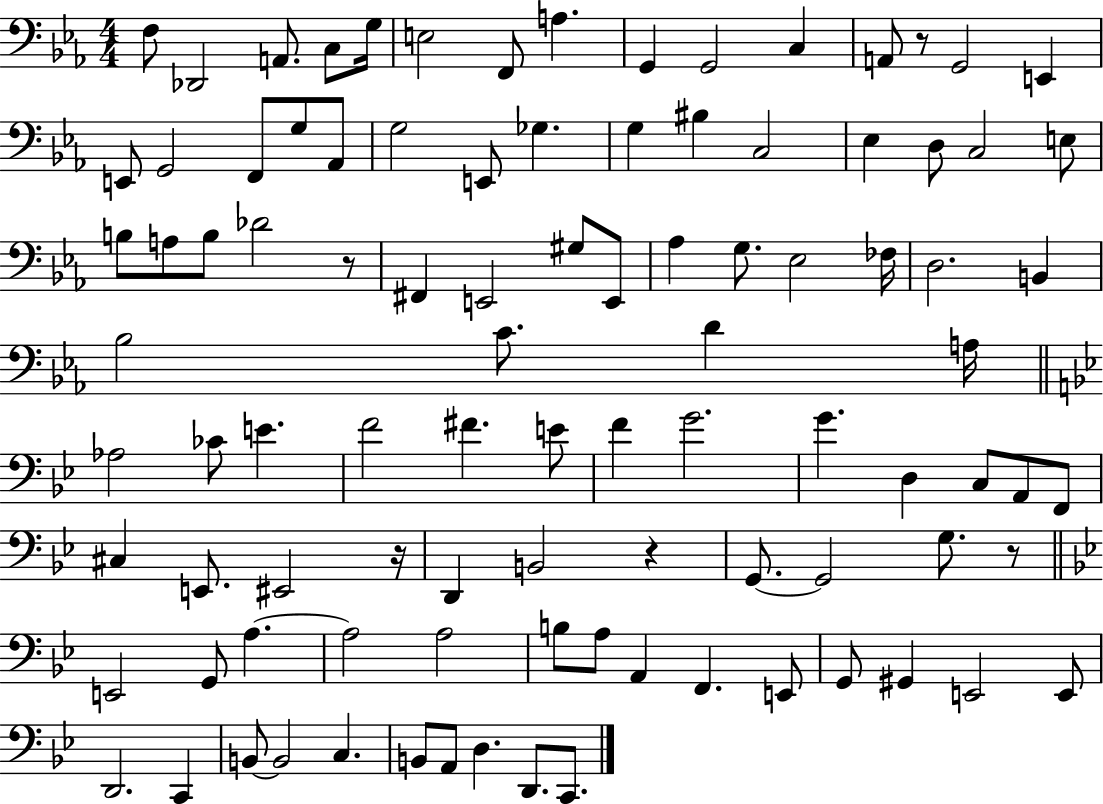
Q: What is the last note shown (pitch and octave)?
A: C2